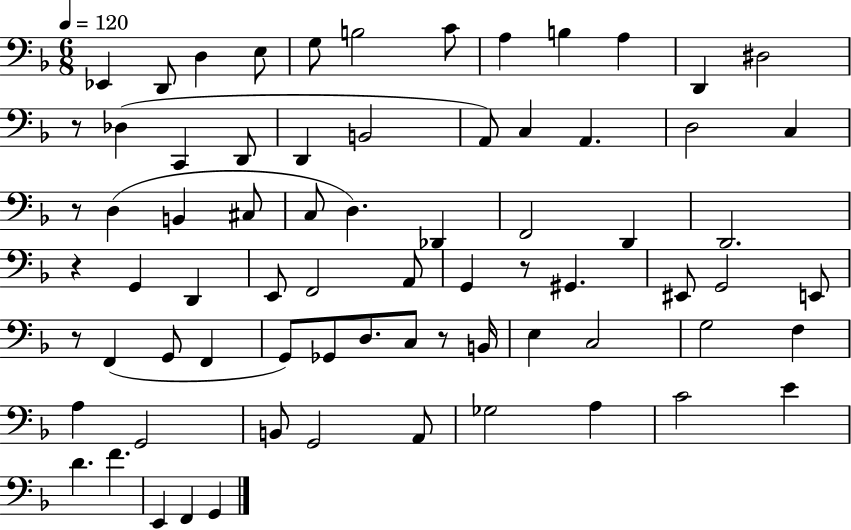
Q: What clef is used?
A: bass